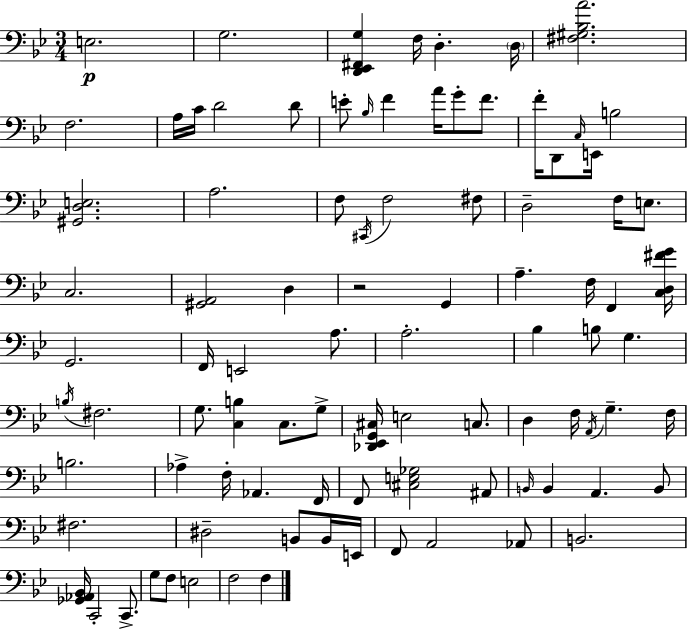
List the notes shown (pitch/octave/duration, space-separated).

E3/h. G3/h. [D2,Eb2,F#2,G3]/q F3/s D3/q. D3/s [F#3,G#3,Bb3,A4]/h. F3/h. A3/s C4/s D4/h D4/e E4/e {Bb3/s} F4/q A4/s G4/e F4/e. F4/s D2/e {C3/s} E2/s B3/h [G#2,D3,E3]/h. A3/h. F3/e {C#2/s} F3/h F#3/e D3/h F3/s E3/e. C3/h. [G#2,A2]/h D3/q R/h G2/q A3/q. F3/s F2/q [C3,D3,F#4,G4]/s G2/h. F2/s E2/h A3/e. A3/h. Bb3/q B3/e G3/q. {B3/s} F#3/h. G3/e. [C3,B3]/q C3/e. G3/e [Db2,Eb2,G2,C#3]/s E3/h C3/e. D3/q F3/s {A2/s} G3/q. F3/s B3/h. Ab3/q F3/s Ab2/q. F2/s F2/e [C#3,E3,Gb3]/h A#2/e {B2/s} B2/q A2/q. B2/e F#3/h. D#3/h B2/e B2/s E2/s F2/e A2/h Ab2/e B2/h. [Gb2,Ab2,Bb2]/s C2/h C2/e. G3/e F3/e E3/h F3/h F3/q